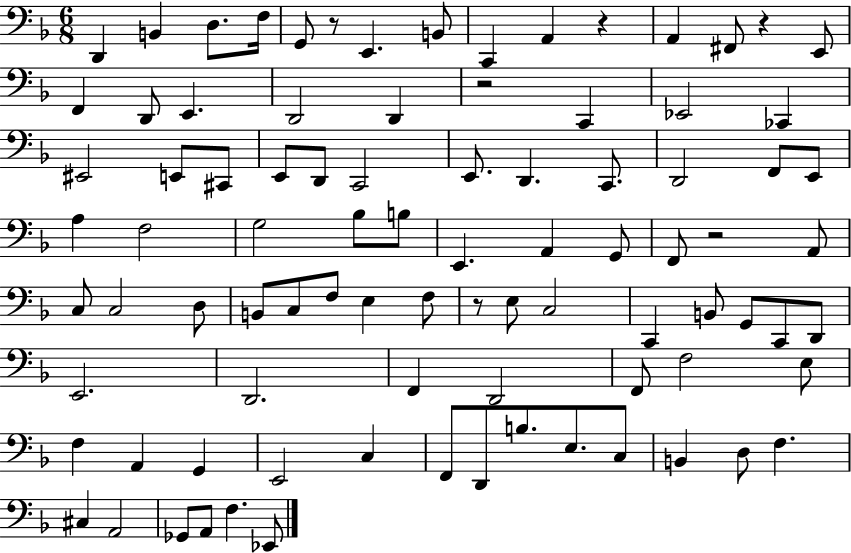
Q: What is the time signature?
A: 6/8